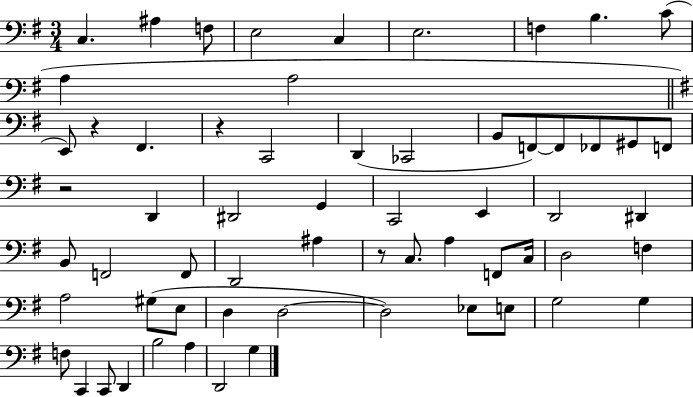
{
  \clef bass
  \numericTimeSignature
  \time 3/4
  \key g \major
  c4. ais4 f8 | e2 c4 | e2. | f4 b4. c'8( | \break a4 a2 | \bar "||" \break \key g \major e,8) r4 fis,4. | r4 c,2 | d,4( ces,2 | b,8 f,8~) f,8 fes,8 gis,8 f,8 | \break r2 d,4 | dis,2 g,4 | c,2 e,4 | d,2 dis,4 | \break b,8 f,2 f,8 | d,2 ais4 | r8 c8. a4 f,8 c16 | d2 f4 | \break a2 gis8( e8 | d4 d2~ | d2) ees8 e8 | g2 g4 | \break f8 c,4 c,8 d,4 | b2 a4 | d,2 g4 | \bar "|."
}